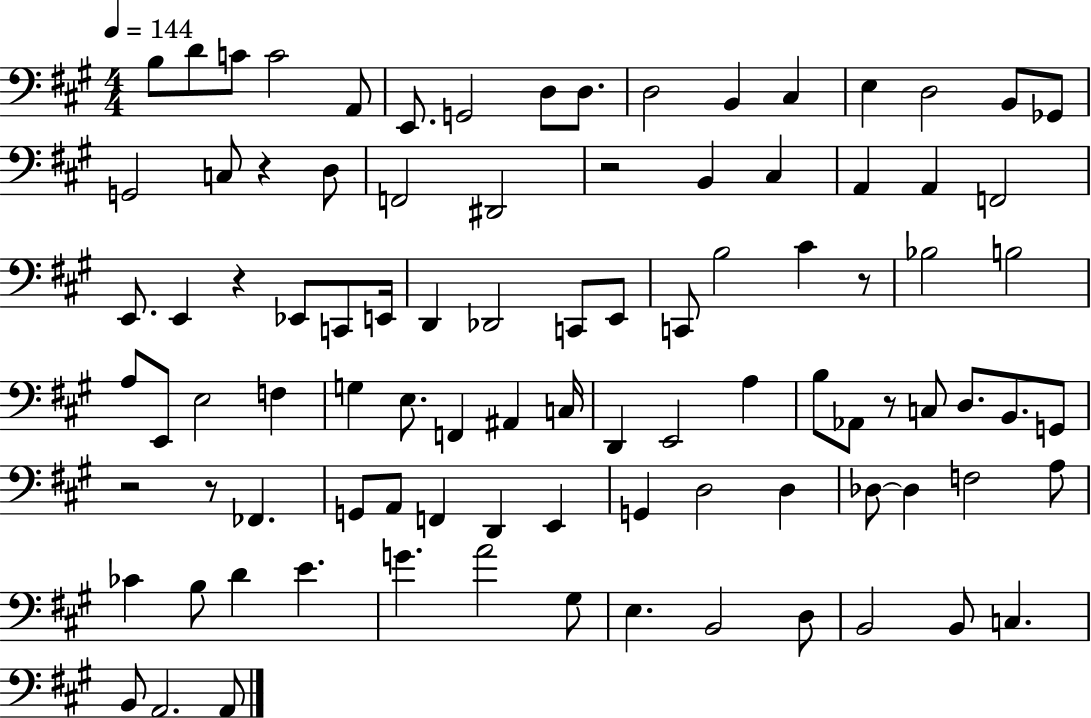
B3/e D4/e C4/e C4/h A2/e E2/e. G2/h D3/e D3/e. D3/h B2/q C#3/q E3/q D3/h B2/e Gb2/e G2/h C3/e R/q D3/e F2/h D#2/h R/h B2/q C#3/q A2/q A2/q F2/h E2/e. E2/q R/q Eb2/e C2/e E2/s D2/q Db2/h C2/e E2/e C2/e B3/h C#4/q R/e Bb3/h B3/h A3/e E2/e E3/h F3/q G3/q E3/e. F2/q A#2/q C3/s D2/q E2/h A3/q B3/e Ab2/e R/e C3/e D3/e. B2/e. G2/e R/h R/e Fb2/q. G2/e A2/e F2/q D2/q E2/q G2/q D3/h D3/q Db3/e Db3/q F3/h A3/e Cb4/q B3/e D4/q E4/q. G4/q. A4/h G#3/e E3/q. B2/h D3/e B2/h B2/e C3/q. B2/e A2/h. A2/e